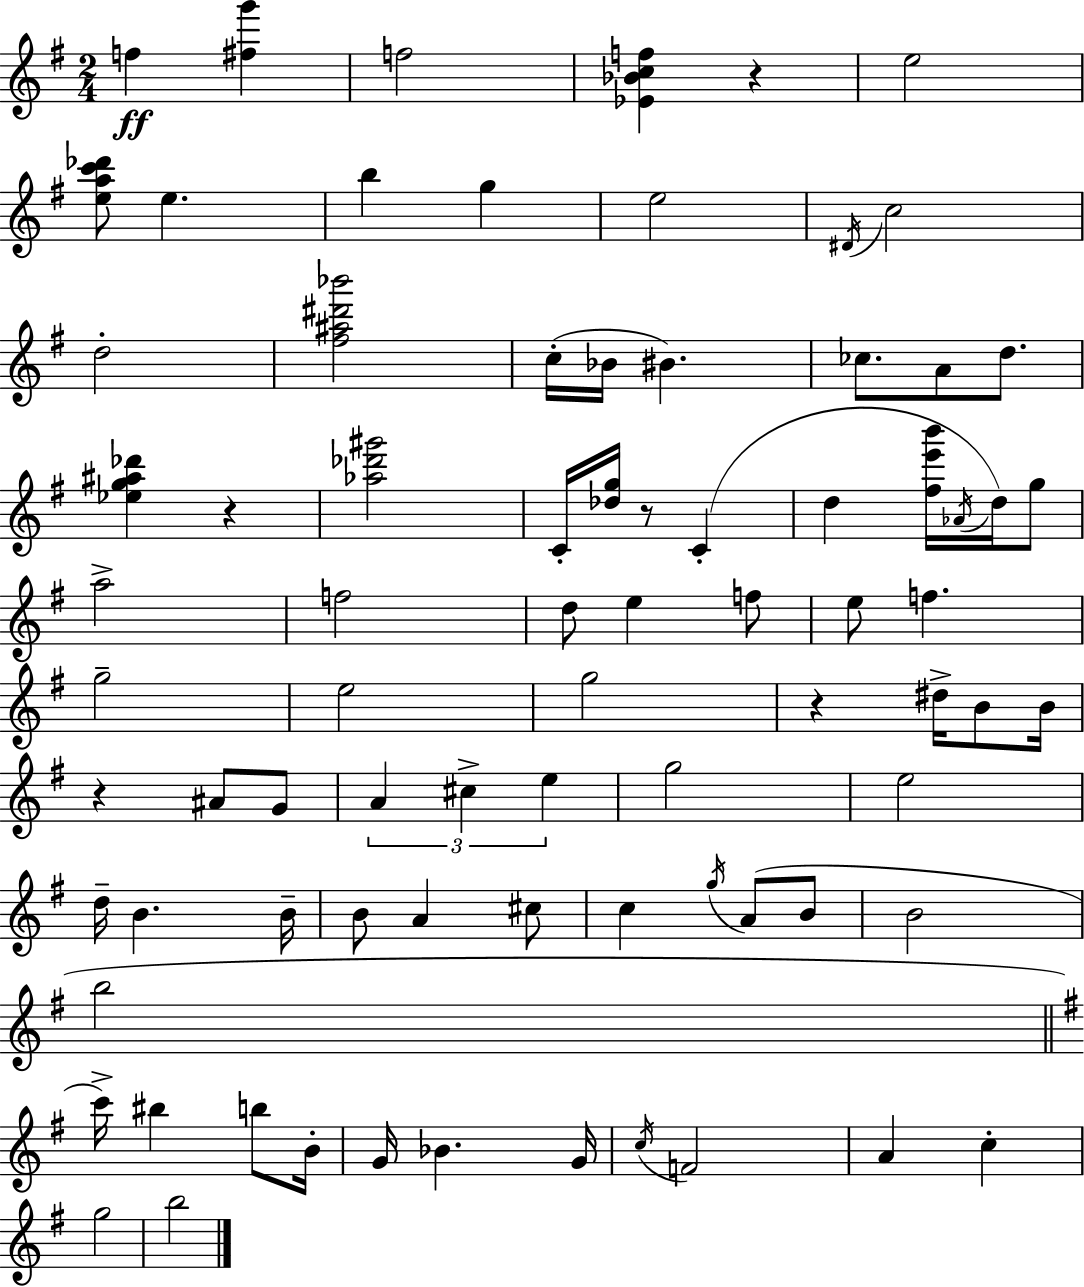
F5/q [F#5,G6]/q F5/h [Eb4,Bb4,C5,F5]/q R/q E5/h [E5,A5,C6,Db6]/e E5/q. B5/q G5/q E5/h {D#4/s} C5/h D5/h [F#5,A#5,D#6,Bb6]/h C5/s Bb4/s B#4/q. Cb5/e. A4/e D5/e. [Eb5,G5,A#5,Db6]/q R/q [Ab5,Db6,G#6]/h C4/s [Db5,G5]/s R/e C4/q D5/q [F#5,E6,B6]/s {Ab4/s} D5/s G5/e A5/h F5/h D5/e E5/q F5/e E5/e F5/q. G5/h E5/h G5/h R/q D#5/s B4/e B4/s R/q A#4/e G4/e 3(A4/q C#5/q E5/q) G5/h E5/h D5/s B4/q. B4/s B4/e A4/q C#5/e C5/q {G5/s} A4/e B4/e B4/h B5/h C6/s B#5/q B5/e B4/s G4/s Bb4/q. G4/s {C5/s} F4/h A4/q C5/q G5/h B5/h